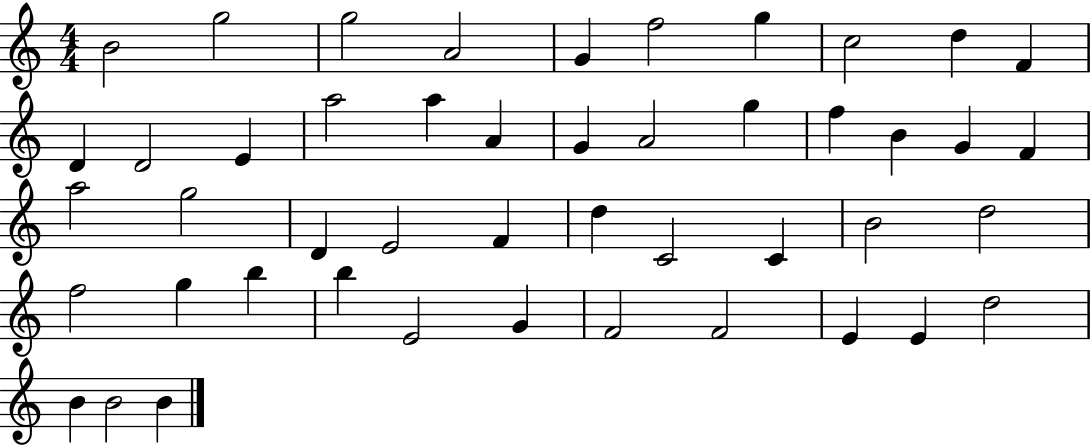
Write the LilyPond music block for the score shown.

{
  \clef treble
  \numericTimeSignature
  \time 4/4
  \key c \major
  b'2 g''2 | g''2 a'2 | g'4 f''2 g''4 | c''2 d''4 f'4 | \break d'4 d'2 e'4 | a''2 a''4 a'4 | g'4 a'2 g''4 | f''4 b'4 g'4 f'4 | \break a''2 g''2 | d'4 e'2 f'4 | d''4 c'2 c'4 | b'2 d''2 | \break f''2 g''4 b''4 | b''4 e'2 g'4 | f'2 f'2 | e'4 e'4 d''2 | \break b'4 b'2 b'4 | \bar "|."
}